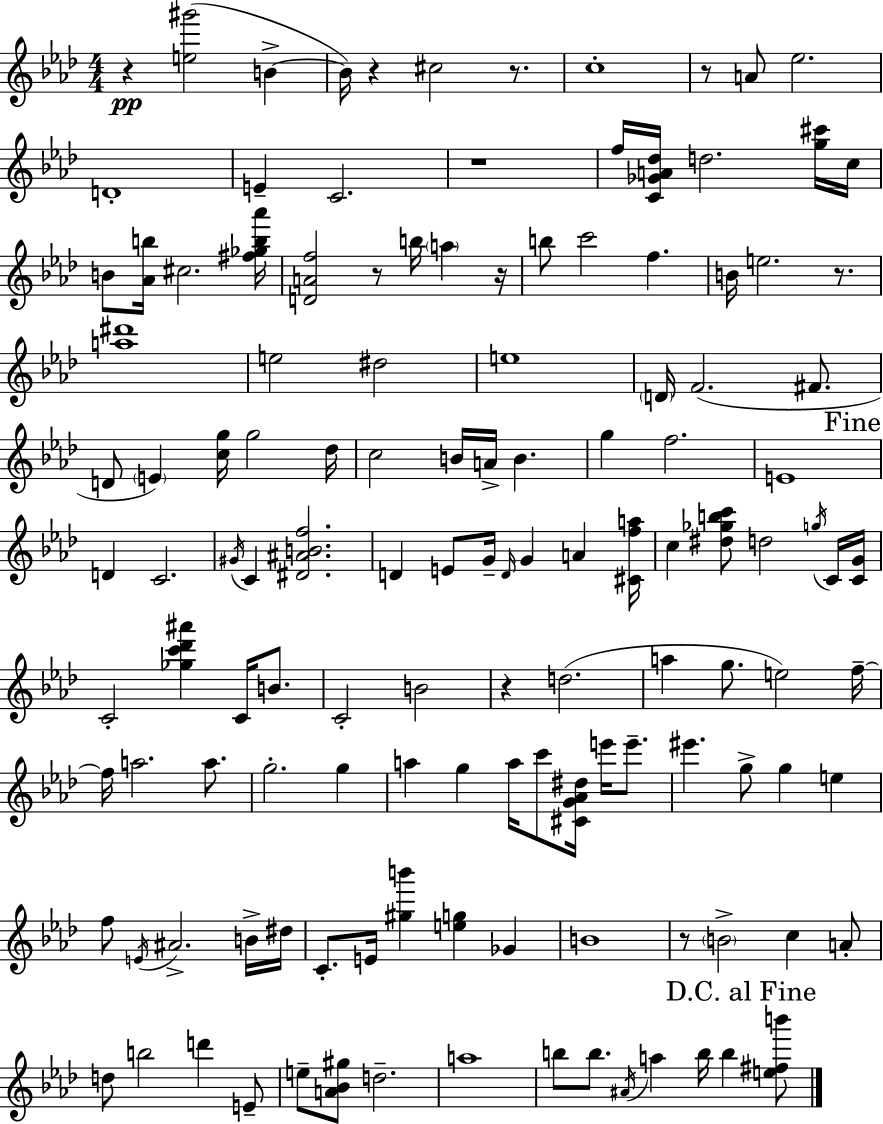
R/q [E5,G#6]/h B4/q B4/s R/q C#5/h R/e. C5/w R/e A4/e Eb5/h. D4/w E4/q C4/h. R/w F5/s [C4,Gb4,A4,Db5]/s D5/h. [G5,C#6]/s C5/s B4/e [Ab4,B5]/s C#5/h. [F#5,Gb5,B5,Ab6]/s [D4,A4,F5]/h R/e B5/s A5/q R/s B5/e C6/h F5/q. B4/s E5/h. R/e. [A5,D#6]/w E5/h D#5/h E5/w D4/s F4/h. F#4/e. D4/e E4/q [C5,G5]/s G5/h Db5/s C5/h B4/s A4/s B4/q. G5/q F5/h. E4/w D4/q C4/h. {G#4/s} C4/q [D#4,A#4,B4,F5]/h. D4/q E4/e G4/s {D4/s} G4/q A4/q [C#4,F5,A5]/s C5/q [D#5,Gb5,B5,C6]/e D5/h {G5/s} C4/s [C4,G4]/s C4/h [Gb5,C6,Db6,A#6]/q C4/s B4/e. C4/h B4/h R/q D5/h. A5/q G5/e. E5/h F5/s F5/s A5/h. A5/e. G5/h. G5/q A5/q G5/q A5/s C6/e [C#4,G4,Ab4,D#5]/s E6/s E6/e. E#6/q. G5/e G5/q E5/q F5/e {E4/s} A#4/h. B4/s D#5/s C4/e. E4/s [G#5,B6]/q [E5,G5]/q Gb4/q B4/w R/e B4/h C5/q A4/e D5/e B5/h D6/q E4/e E5/e [A4,Bb4,G#5]/e D5/h. A5/w B5/e B5/e. {A#4/s} A5/q B5/s B5/q [E5,F#5,B6]/e